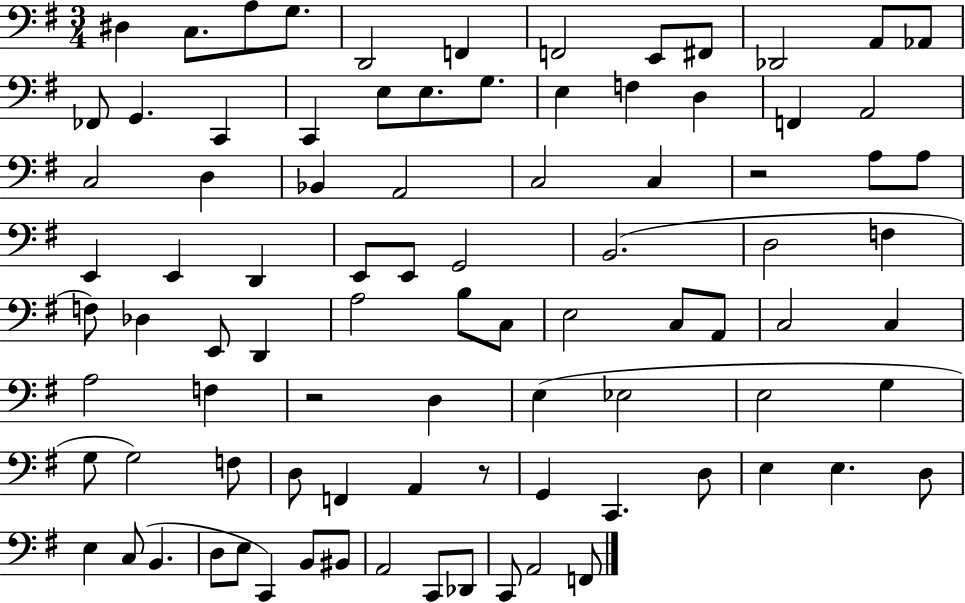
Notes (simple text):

D#3/q C3/e. A3/e G3/e. D2/h F2/q F2/h E2/e F#2/e Db2/h A2/e Ab2/e Fb2/e G2/q. C2/q C2/q E3/e E3/e. G3/e. E3/q F3/q D3/q F2/q A2/h C3/h D3/q Bb2/q A2/h C3/h C3/q R/h A3/e A3/e E2/q E2/q D2/q E2/e E2/e G2/h B2/h. D3/h F3/q F3/e Db3/q E2/e D2/q A3/h B3/e C3/e E3/h C3/e A2/e C3/h C3/q A3/h F3/q R/h D3/q E3/q Eb3/h E3/h G3/q G3/e G3/h F3/e D3/e F2/q A2/q R/e G2/q C2/q. D3/e E3/q E3/q. D3/e E3/q C3/e B2/q. D3/e E3/e C2/q B2/e B#2/e A2/h C2/e Db2/e C2/e A2/h F2/e